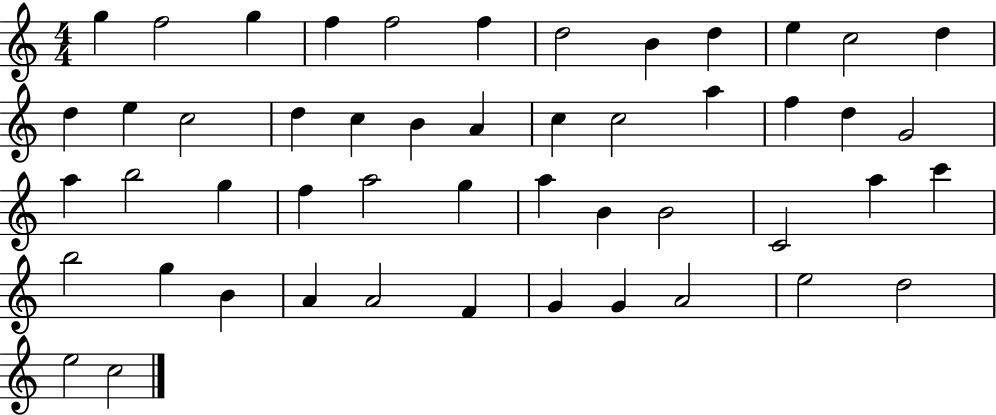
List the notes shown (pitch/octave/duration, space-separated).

G5/q F5/h G5/q F5/q F5/h F5/q D5/h B4/q D5/q E5/q C5/h D5/q D5/q E5/q C5/h D5/q C5/q B4/q A4/q C5/q C5/h A5/q F5/q D5/q G4/h A5/q B5/h G5/q F5/q A5/h G5/q A5/q B4/q B4/h C4/h A5/q C6/q B5/h G5/q B4/q A4/q A4/h F4/q G4/q G4/q A4/h E5/h D5/h E5/h C5/h